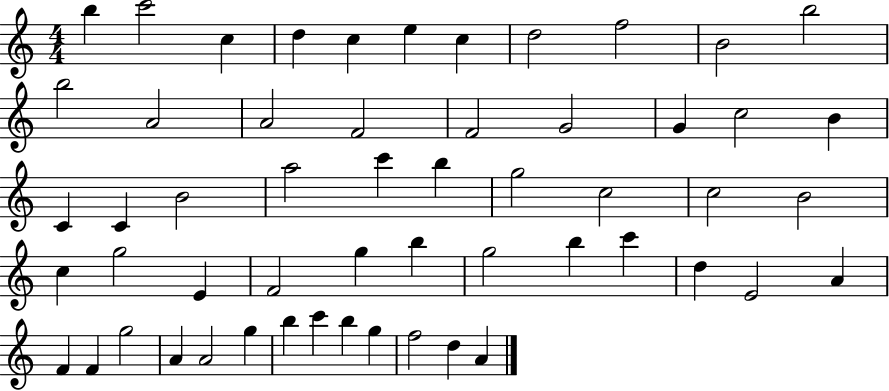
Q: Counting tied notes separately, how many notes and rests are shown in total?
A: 55